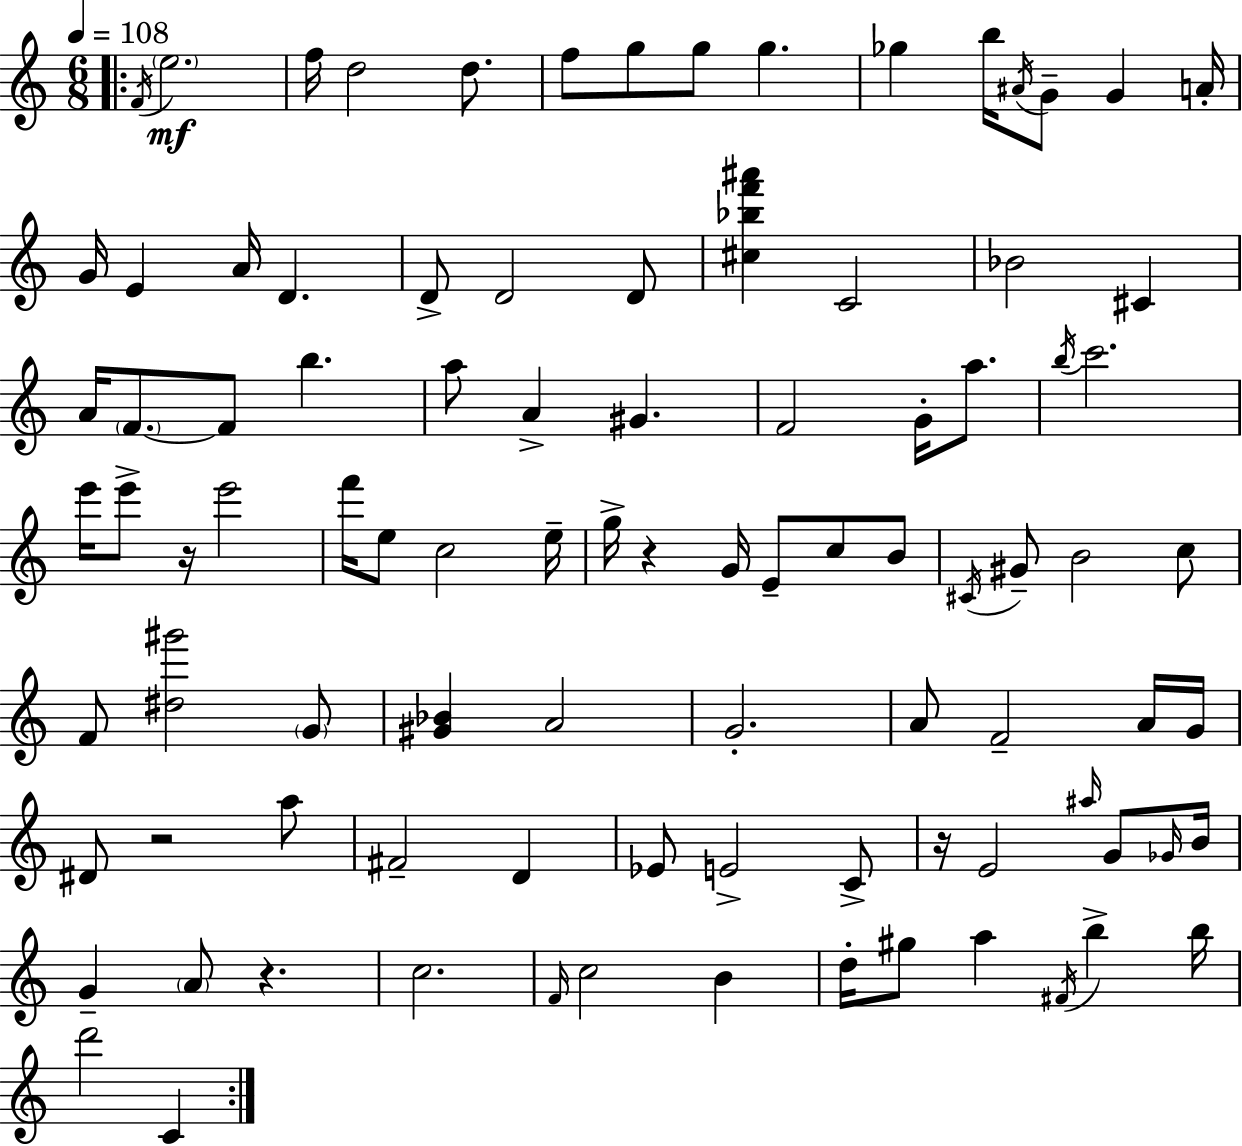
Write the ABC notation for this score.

X:1
T:
M:6/8
L:1/8
Q:1/4=108
K:Am
|: {/F/2} !mf!e6 | f/2 d4 d3/2 | f g g g3 | _g2 b/2 {/^A/2} !tenuto!=G =G2 .=A/2 |
G/2 E2 A/2 D3 | !accent!D D4 D | [^c_bf'^a']2 =C4 | _B4 ^C2 |
A/2 F3/2- F b3 | a !accent!A2 ^G3 | F4 .G/2 a3/2 | {/b/2} c'6 |
e'/2 !accent!e' z/2 e'4 | f'/2 e c4 !tenuto!e/2 | !accent!g/2 z2 G/2 !tenuto!E c B | {/^C/2} !tenuto!^G B4 =c |
F [^d^g']4 =G | [^G_B]2 A4 | .G6 | A !tenuto!F4 A/2 G/2 |
^D z4 a | !tenuto!^F4 D2 | _E !accent!=E4 !accent!C | z/2 E4 {^a/2} G {_G/2} B/2 |
!tenuto!G2 A z3 | c6 | {F/2} c4 B2 | .d/2 ^g a2 {/^F/2} !accent!b2 b/2 |
d'4 C2 :|